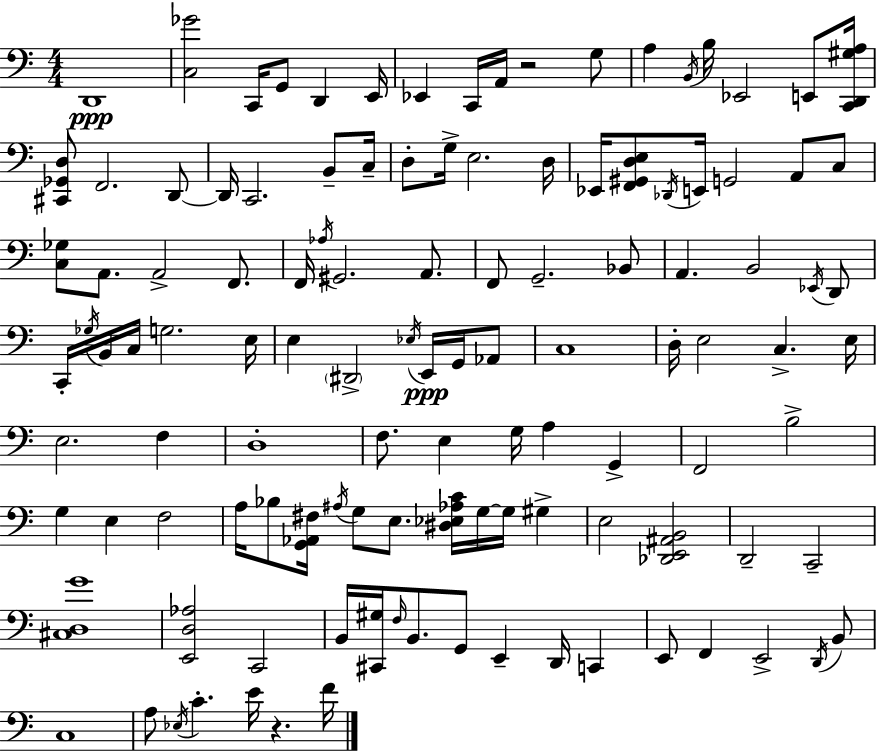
{
  \clef bass
  \numericTimeSignature
  \time 4/4
  \key c \major
  d,1\ppp | <c ges'>2 c,16 g,8 d,4 e,16 | ees,4 c,16 a,16 r2 g8 | a4 \acciaccatura { b,16 } b16 ees,2 e,8 <c, d, gis a>16 | \break <cis, ges, d>8 f,2. d,8~ | d,16 c,2. b,8-- c16-- | d8-. g16-> e2. d16 | ees,16 <f, gis, d e>8 \acciaccatura { des,16 } e,16 g,2 a,8 c8 | \break <c ges>8 a,8. a,2-> f,8. | f,16 \acciaccatura { aes16 } gis,2. a,8. | f,8 g,2.-- bes,8 | a,4. b,2 \acciaccatura { ees,16 } d,8 | \break c,16-. \acciaccatura { ges16 } b,16 c16 g2. e16 | e4 \parenthesize dis,2-> \acciaccatura { ees16 }\ppp e,16 g,16 aes,8 | c1 | d16-. e2 c4.-> e16 | \break e2. f4 | d1-. | f8. e4 g16 a4 g,4-> | f,2 b2-> | \break g4 e4 f2 | a16 bes8 <g, aes, fis>16 \acciaccatura { ais16 } g8 e8. <dis ees aes c'>16 g16~ g16 gis4-> | e2 <des, e, ais, b,>2 | d,2-- c,2-- | \break <cis d g'>1 | <e, d aes>2 c,2 | b,16 <cis, gis>16 \grace { f16 } b,8. g,8 e,4-- d,16 c,4 | e,8 f,4 e,2-> \acciaccatura { d,16 } b,8 | \break c1 | a8 \acciaccatura { ees16 } c'4.-. e'16 r4. f'16 | \bar "|."
}